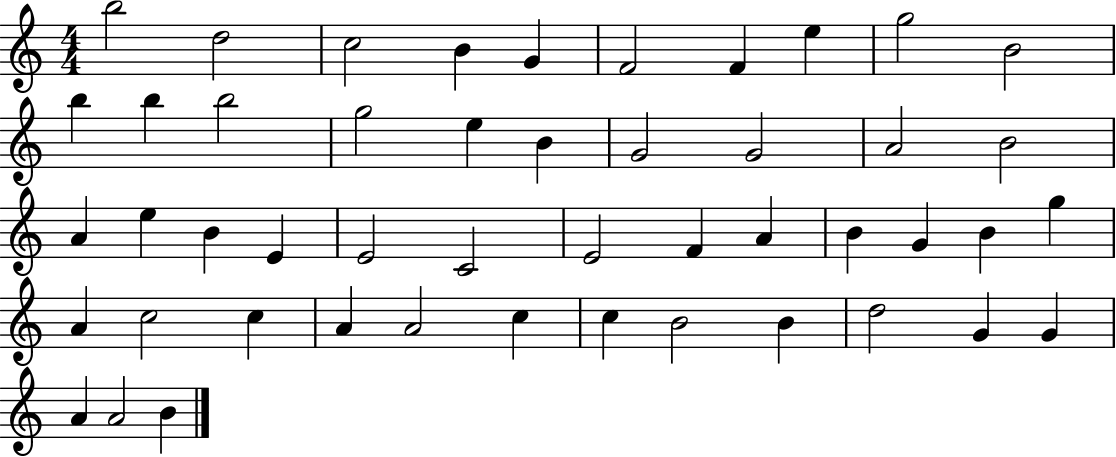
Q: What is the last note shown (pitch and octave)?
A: B4